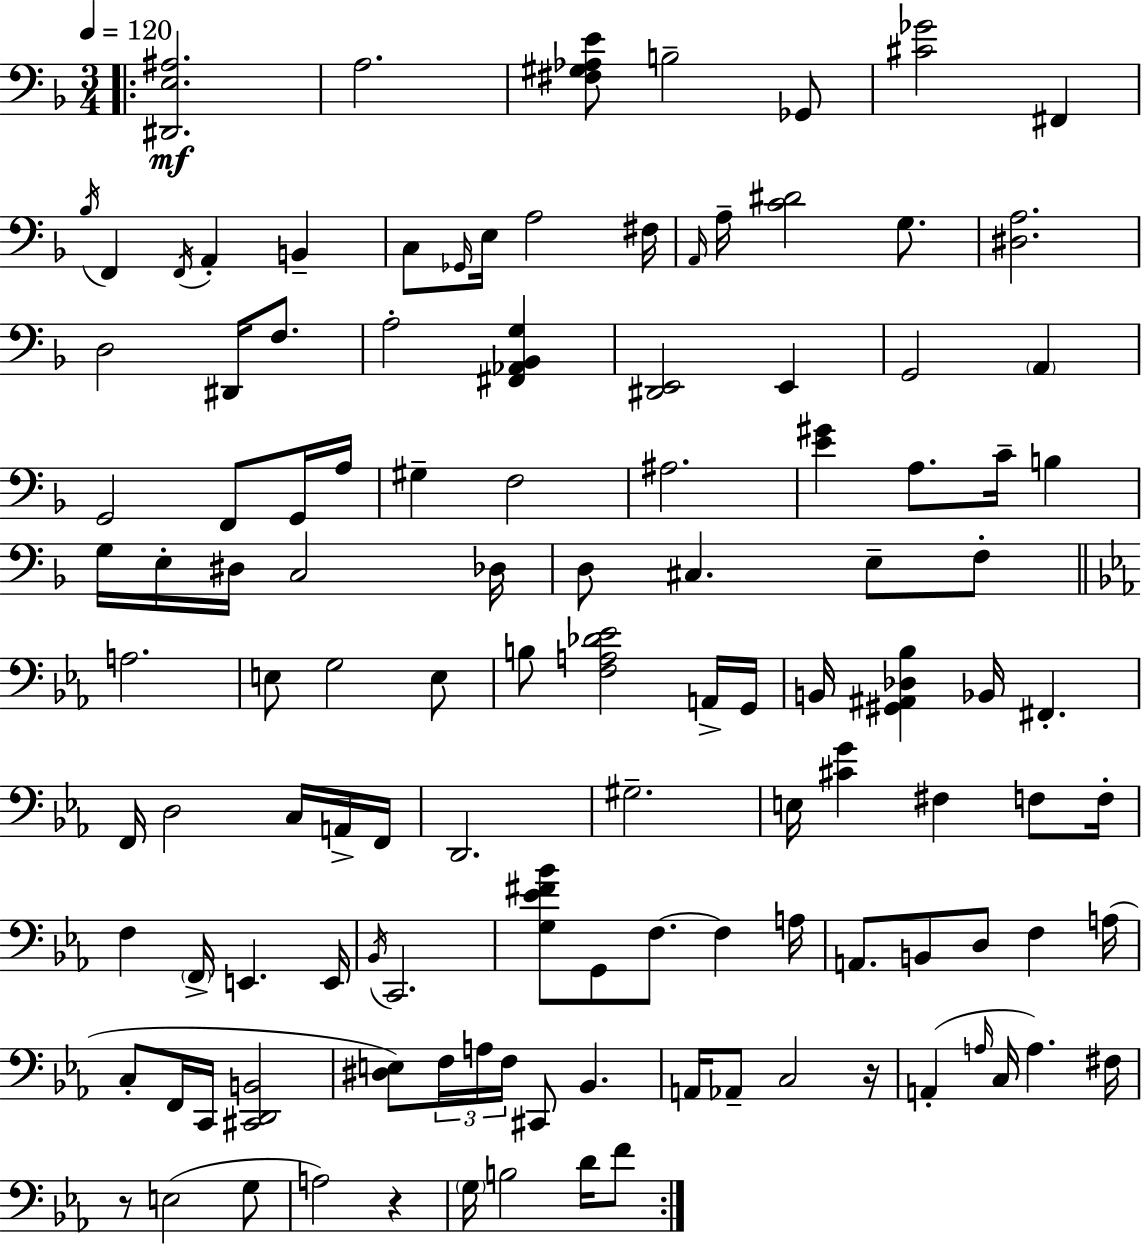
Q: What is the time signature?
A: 3/4